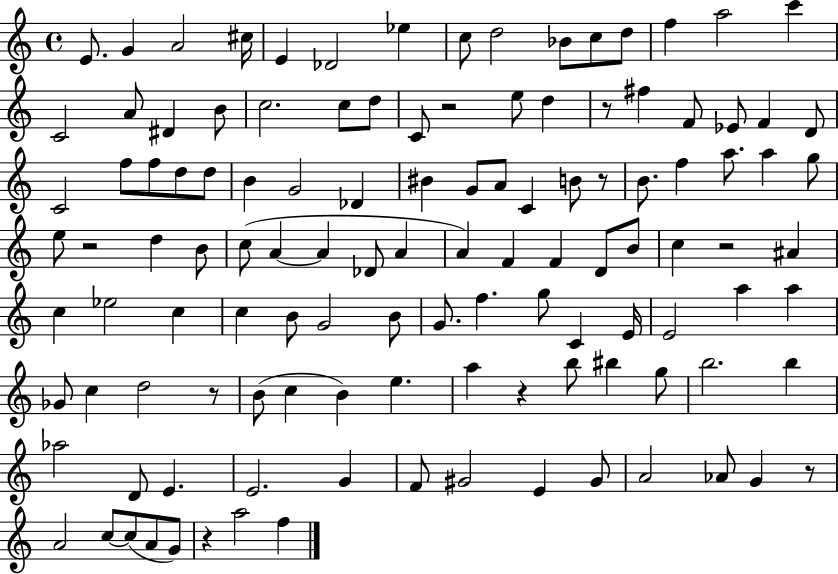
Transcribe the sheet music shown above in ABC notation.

X:1
T:
M:C
L:1/8
K:C
E3/2 G2 A4 ^c/2 | E2 _D4 _e2 | c d4 _B c d | f2 a4 c'2 |
C4 A ^D2 B | c6 c d | C z4 e d2 | z ^f2 =F _E =F2 D |
C4 f f d d | B2 G4 _D2 | ^B2 G A C2 =B z | B3/2 f2 a3/2 a2 g |
e z4 d2 B | (c A2- A2 _D A2 | A2) F2 F2 D B | c2 z4 ^A2 |
c2 _e4 c2 | c2 B G4 B | G3/2 f3 g C2 E/2 | E4 a2 a2 |
_G c2 d4 z | (B c2 B2) e3 | a2 z2 b ^b2 g | b6 b2 |
_a4 D E3 | E6 G2 | F ^G4 E2 ^G | A4 _A G2 z |
A4 c- (c A G) | z2 a4 f2 |]